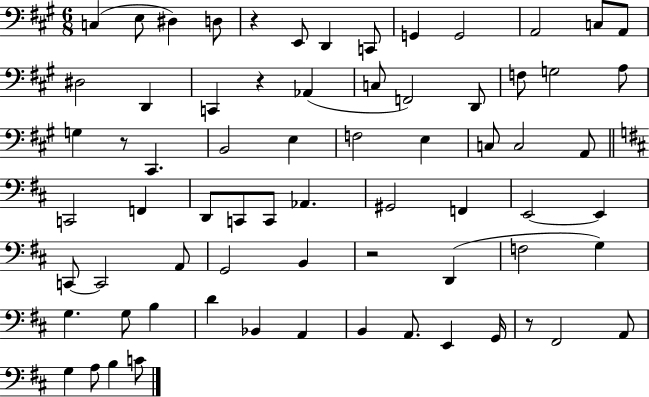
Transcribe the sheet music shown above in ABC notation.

X:1
T:
M:6/8
L:1/8
K:A clef=bass
(=C,2 E, ^D,2) =D, | z2 E,, D,,2 =C,, | =G,,2 =G,,4 | A,,4 =C, A,, |
^D,4 =D,,2 | =C,,2 z2 (_A,,2 | =C, =F,,4) D,, | =F, =G,4 A, |
=G,2 z C,,3 | B,,4 E,2 | =F,4 E,2 | =C, =C,4 A,, ||
K:D clef=bass
=C,,4 =F,,2 | D,, =C,, =C,, _A,,3 | ^G,,4 =F,,2 | E,,4- E,,2 |
=C,,- =C,,4 A,, | G,,4 B,,2 | z4 (D,,2 | =F,4 G,2) |
G,3 G, B,2 | D2 _B,,2 A,,2 | B,,2 A,,3/2 E,,2 G,,/2 | z F,,4 A,, |
G,2 A, B,2 =C |]